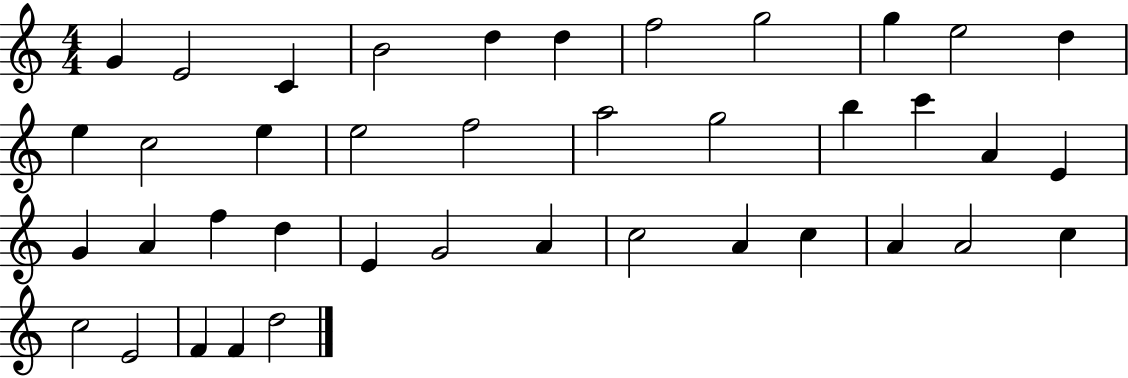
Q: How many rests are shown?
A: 0